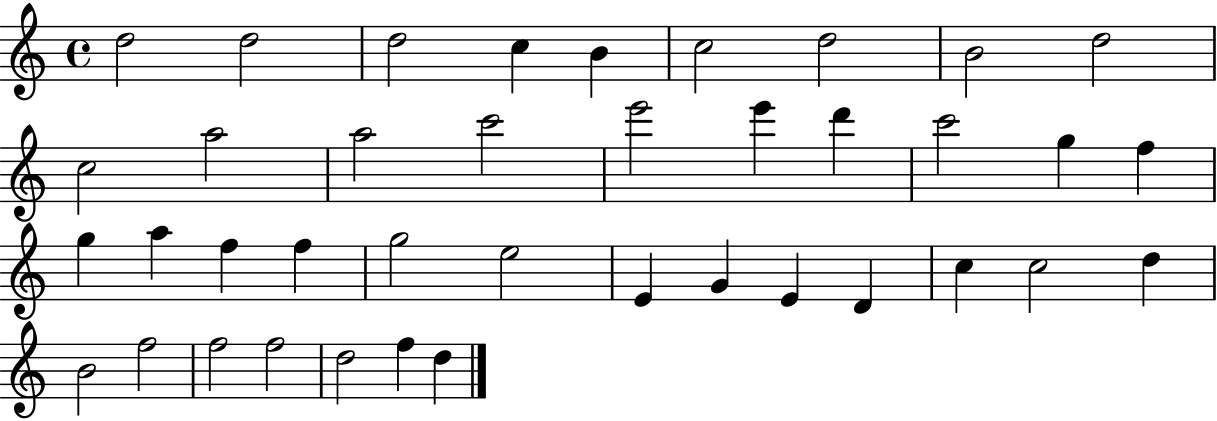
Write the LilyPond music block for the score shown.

{
  \clef treble
  \time 4/4
  \defaultTimeSignature
  \key c \major
  d''2 d''2 | d''2 c''4 b'4 | c''2 d''2 | b'2 d''2 | \break c''2 a''2 | a''2 c'''2 | e'''2 e'''4 d'''4 | c'''2 g''4 f''4 | \break g''4 a''4 f''4 f''4 | g''2 e''2 | e'4 g'4 e'4 d'4 | c''4 c''2 d''4 | \break b'2 f''2 | f''2 f''2 | d''2 f''4 d''4 | \bar "|."
}